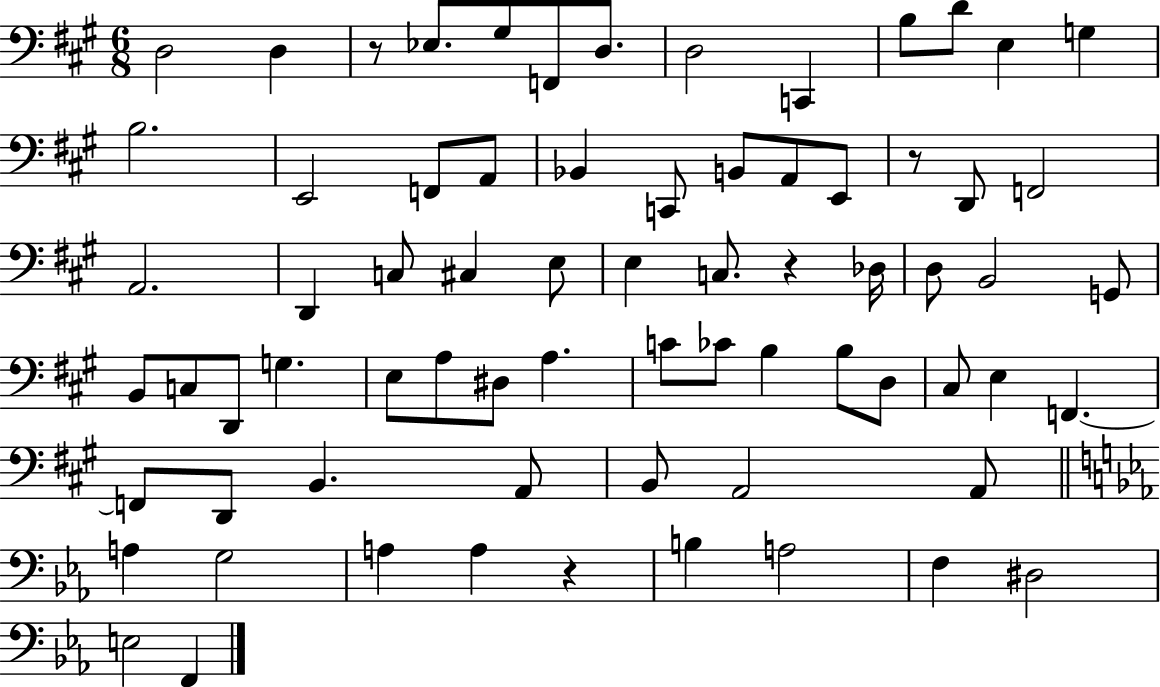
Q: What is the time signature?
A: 6/8